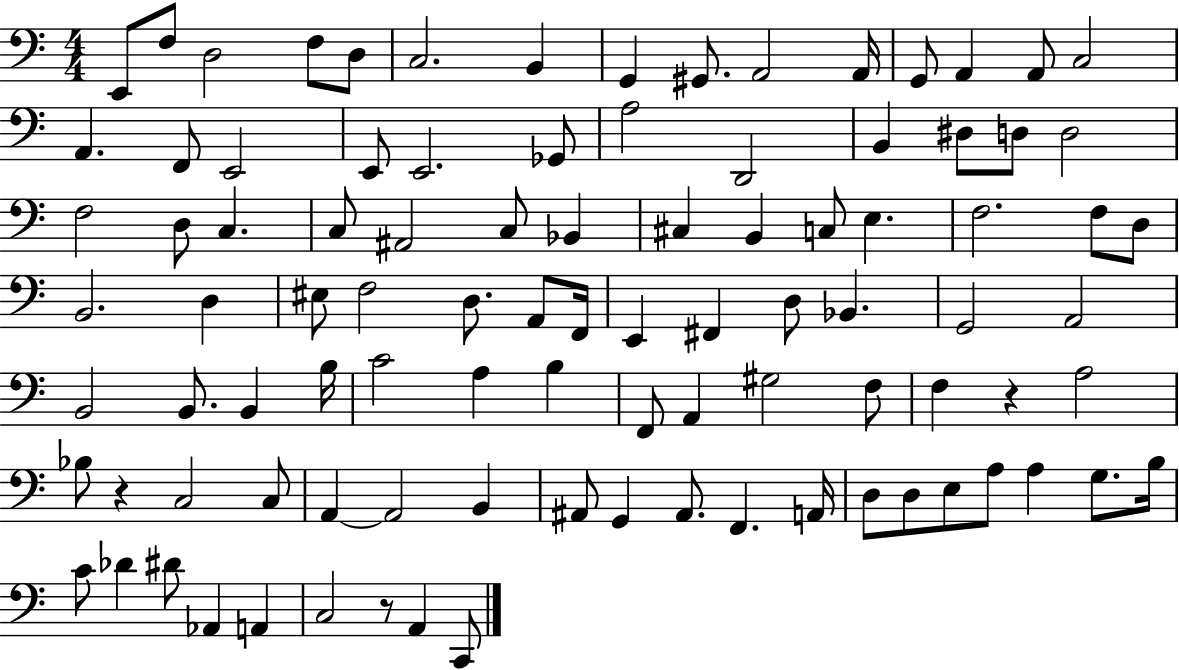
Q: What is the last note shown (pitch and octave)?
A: C2